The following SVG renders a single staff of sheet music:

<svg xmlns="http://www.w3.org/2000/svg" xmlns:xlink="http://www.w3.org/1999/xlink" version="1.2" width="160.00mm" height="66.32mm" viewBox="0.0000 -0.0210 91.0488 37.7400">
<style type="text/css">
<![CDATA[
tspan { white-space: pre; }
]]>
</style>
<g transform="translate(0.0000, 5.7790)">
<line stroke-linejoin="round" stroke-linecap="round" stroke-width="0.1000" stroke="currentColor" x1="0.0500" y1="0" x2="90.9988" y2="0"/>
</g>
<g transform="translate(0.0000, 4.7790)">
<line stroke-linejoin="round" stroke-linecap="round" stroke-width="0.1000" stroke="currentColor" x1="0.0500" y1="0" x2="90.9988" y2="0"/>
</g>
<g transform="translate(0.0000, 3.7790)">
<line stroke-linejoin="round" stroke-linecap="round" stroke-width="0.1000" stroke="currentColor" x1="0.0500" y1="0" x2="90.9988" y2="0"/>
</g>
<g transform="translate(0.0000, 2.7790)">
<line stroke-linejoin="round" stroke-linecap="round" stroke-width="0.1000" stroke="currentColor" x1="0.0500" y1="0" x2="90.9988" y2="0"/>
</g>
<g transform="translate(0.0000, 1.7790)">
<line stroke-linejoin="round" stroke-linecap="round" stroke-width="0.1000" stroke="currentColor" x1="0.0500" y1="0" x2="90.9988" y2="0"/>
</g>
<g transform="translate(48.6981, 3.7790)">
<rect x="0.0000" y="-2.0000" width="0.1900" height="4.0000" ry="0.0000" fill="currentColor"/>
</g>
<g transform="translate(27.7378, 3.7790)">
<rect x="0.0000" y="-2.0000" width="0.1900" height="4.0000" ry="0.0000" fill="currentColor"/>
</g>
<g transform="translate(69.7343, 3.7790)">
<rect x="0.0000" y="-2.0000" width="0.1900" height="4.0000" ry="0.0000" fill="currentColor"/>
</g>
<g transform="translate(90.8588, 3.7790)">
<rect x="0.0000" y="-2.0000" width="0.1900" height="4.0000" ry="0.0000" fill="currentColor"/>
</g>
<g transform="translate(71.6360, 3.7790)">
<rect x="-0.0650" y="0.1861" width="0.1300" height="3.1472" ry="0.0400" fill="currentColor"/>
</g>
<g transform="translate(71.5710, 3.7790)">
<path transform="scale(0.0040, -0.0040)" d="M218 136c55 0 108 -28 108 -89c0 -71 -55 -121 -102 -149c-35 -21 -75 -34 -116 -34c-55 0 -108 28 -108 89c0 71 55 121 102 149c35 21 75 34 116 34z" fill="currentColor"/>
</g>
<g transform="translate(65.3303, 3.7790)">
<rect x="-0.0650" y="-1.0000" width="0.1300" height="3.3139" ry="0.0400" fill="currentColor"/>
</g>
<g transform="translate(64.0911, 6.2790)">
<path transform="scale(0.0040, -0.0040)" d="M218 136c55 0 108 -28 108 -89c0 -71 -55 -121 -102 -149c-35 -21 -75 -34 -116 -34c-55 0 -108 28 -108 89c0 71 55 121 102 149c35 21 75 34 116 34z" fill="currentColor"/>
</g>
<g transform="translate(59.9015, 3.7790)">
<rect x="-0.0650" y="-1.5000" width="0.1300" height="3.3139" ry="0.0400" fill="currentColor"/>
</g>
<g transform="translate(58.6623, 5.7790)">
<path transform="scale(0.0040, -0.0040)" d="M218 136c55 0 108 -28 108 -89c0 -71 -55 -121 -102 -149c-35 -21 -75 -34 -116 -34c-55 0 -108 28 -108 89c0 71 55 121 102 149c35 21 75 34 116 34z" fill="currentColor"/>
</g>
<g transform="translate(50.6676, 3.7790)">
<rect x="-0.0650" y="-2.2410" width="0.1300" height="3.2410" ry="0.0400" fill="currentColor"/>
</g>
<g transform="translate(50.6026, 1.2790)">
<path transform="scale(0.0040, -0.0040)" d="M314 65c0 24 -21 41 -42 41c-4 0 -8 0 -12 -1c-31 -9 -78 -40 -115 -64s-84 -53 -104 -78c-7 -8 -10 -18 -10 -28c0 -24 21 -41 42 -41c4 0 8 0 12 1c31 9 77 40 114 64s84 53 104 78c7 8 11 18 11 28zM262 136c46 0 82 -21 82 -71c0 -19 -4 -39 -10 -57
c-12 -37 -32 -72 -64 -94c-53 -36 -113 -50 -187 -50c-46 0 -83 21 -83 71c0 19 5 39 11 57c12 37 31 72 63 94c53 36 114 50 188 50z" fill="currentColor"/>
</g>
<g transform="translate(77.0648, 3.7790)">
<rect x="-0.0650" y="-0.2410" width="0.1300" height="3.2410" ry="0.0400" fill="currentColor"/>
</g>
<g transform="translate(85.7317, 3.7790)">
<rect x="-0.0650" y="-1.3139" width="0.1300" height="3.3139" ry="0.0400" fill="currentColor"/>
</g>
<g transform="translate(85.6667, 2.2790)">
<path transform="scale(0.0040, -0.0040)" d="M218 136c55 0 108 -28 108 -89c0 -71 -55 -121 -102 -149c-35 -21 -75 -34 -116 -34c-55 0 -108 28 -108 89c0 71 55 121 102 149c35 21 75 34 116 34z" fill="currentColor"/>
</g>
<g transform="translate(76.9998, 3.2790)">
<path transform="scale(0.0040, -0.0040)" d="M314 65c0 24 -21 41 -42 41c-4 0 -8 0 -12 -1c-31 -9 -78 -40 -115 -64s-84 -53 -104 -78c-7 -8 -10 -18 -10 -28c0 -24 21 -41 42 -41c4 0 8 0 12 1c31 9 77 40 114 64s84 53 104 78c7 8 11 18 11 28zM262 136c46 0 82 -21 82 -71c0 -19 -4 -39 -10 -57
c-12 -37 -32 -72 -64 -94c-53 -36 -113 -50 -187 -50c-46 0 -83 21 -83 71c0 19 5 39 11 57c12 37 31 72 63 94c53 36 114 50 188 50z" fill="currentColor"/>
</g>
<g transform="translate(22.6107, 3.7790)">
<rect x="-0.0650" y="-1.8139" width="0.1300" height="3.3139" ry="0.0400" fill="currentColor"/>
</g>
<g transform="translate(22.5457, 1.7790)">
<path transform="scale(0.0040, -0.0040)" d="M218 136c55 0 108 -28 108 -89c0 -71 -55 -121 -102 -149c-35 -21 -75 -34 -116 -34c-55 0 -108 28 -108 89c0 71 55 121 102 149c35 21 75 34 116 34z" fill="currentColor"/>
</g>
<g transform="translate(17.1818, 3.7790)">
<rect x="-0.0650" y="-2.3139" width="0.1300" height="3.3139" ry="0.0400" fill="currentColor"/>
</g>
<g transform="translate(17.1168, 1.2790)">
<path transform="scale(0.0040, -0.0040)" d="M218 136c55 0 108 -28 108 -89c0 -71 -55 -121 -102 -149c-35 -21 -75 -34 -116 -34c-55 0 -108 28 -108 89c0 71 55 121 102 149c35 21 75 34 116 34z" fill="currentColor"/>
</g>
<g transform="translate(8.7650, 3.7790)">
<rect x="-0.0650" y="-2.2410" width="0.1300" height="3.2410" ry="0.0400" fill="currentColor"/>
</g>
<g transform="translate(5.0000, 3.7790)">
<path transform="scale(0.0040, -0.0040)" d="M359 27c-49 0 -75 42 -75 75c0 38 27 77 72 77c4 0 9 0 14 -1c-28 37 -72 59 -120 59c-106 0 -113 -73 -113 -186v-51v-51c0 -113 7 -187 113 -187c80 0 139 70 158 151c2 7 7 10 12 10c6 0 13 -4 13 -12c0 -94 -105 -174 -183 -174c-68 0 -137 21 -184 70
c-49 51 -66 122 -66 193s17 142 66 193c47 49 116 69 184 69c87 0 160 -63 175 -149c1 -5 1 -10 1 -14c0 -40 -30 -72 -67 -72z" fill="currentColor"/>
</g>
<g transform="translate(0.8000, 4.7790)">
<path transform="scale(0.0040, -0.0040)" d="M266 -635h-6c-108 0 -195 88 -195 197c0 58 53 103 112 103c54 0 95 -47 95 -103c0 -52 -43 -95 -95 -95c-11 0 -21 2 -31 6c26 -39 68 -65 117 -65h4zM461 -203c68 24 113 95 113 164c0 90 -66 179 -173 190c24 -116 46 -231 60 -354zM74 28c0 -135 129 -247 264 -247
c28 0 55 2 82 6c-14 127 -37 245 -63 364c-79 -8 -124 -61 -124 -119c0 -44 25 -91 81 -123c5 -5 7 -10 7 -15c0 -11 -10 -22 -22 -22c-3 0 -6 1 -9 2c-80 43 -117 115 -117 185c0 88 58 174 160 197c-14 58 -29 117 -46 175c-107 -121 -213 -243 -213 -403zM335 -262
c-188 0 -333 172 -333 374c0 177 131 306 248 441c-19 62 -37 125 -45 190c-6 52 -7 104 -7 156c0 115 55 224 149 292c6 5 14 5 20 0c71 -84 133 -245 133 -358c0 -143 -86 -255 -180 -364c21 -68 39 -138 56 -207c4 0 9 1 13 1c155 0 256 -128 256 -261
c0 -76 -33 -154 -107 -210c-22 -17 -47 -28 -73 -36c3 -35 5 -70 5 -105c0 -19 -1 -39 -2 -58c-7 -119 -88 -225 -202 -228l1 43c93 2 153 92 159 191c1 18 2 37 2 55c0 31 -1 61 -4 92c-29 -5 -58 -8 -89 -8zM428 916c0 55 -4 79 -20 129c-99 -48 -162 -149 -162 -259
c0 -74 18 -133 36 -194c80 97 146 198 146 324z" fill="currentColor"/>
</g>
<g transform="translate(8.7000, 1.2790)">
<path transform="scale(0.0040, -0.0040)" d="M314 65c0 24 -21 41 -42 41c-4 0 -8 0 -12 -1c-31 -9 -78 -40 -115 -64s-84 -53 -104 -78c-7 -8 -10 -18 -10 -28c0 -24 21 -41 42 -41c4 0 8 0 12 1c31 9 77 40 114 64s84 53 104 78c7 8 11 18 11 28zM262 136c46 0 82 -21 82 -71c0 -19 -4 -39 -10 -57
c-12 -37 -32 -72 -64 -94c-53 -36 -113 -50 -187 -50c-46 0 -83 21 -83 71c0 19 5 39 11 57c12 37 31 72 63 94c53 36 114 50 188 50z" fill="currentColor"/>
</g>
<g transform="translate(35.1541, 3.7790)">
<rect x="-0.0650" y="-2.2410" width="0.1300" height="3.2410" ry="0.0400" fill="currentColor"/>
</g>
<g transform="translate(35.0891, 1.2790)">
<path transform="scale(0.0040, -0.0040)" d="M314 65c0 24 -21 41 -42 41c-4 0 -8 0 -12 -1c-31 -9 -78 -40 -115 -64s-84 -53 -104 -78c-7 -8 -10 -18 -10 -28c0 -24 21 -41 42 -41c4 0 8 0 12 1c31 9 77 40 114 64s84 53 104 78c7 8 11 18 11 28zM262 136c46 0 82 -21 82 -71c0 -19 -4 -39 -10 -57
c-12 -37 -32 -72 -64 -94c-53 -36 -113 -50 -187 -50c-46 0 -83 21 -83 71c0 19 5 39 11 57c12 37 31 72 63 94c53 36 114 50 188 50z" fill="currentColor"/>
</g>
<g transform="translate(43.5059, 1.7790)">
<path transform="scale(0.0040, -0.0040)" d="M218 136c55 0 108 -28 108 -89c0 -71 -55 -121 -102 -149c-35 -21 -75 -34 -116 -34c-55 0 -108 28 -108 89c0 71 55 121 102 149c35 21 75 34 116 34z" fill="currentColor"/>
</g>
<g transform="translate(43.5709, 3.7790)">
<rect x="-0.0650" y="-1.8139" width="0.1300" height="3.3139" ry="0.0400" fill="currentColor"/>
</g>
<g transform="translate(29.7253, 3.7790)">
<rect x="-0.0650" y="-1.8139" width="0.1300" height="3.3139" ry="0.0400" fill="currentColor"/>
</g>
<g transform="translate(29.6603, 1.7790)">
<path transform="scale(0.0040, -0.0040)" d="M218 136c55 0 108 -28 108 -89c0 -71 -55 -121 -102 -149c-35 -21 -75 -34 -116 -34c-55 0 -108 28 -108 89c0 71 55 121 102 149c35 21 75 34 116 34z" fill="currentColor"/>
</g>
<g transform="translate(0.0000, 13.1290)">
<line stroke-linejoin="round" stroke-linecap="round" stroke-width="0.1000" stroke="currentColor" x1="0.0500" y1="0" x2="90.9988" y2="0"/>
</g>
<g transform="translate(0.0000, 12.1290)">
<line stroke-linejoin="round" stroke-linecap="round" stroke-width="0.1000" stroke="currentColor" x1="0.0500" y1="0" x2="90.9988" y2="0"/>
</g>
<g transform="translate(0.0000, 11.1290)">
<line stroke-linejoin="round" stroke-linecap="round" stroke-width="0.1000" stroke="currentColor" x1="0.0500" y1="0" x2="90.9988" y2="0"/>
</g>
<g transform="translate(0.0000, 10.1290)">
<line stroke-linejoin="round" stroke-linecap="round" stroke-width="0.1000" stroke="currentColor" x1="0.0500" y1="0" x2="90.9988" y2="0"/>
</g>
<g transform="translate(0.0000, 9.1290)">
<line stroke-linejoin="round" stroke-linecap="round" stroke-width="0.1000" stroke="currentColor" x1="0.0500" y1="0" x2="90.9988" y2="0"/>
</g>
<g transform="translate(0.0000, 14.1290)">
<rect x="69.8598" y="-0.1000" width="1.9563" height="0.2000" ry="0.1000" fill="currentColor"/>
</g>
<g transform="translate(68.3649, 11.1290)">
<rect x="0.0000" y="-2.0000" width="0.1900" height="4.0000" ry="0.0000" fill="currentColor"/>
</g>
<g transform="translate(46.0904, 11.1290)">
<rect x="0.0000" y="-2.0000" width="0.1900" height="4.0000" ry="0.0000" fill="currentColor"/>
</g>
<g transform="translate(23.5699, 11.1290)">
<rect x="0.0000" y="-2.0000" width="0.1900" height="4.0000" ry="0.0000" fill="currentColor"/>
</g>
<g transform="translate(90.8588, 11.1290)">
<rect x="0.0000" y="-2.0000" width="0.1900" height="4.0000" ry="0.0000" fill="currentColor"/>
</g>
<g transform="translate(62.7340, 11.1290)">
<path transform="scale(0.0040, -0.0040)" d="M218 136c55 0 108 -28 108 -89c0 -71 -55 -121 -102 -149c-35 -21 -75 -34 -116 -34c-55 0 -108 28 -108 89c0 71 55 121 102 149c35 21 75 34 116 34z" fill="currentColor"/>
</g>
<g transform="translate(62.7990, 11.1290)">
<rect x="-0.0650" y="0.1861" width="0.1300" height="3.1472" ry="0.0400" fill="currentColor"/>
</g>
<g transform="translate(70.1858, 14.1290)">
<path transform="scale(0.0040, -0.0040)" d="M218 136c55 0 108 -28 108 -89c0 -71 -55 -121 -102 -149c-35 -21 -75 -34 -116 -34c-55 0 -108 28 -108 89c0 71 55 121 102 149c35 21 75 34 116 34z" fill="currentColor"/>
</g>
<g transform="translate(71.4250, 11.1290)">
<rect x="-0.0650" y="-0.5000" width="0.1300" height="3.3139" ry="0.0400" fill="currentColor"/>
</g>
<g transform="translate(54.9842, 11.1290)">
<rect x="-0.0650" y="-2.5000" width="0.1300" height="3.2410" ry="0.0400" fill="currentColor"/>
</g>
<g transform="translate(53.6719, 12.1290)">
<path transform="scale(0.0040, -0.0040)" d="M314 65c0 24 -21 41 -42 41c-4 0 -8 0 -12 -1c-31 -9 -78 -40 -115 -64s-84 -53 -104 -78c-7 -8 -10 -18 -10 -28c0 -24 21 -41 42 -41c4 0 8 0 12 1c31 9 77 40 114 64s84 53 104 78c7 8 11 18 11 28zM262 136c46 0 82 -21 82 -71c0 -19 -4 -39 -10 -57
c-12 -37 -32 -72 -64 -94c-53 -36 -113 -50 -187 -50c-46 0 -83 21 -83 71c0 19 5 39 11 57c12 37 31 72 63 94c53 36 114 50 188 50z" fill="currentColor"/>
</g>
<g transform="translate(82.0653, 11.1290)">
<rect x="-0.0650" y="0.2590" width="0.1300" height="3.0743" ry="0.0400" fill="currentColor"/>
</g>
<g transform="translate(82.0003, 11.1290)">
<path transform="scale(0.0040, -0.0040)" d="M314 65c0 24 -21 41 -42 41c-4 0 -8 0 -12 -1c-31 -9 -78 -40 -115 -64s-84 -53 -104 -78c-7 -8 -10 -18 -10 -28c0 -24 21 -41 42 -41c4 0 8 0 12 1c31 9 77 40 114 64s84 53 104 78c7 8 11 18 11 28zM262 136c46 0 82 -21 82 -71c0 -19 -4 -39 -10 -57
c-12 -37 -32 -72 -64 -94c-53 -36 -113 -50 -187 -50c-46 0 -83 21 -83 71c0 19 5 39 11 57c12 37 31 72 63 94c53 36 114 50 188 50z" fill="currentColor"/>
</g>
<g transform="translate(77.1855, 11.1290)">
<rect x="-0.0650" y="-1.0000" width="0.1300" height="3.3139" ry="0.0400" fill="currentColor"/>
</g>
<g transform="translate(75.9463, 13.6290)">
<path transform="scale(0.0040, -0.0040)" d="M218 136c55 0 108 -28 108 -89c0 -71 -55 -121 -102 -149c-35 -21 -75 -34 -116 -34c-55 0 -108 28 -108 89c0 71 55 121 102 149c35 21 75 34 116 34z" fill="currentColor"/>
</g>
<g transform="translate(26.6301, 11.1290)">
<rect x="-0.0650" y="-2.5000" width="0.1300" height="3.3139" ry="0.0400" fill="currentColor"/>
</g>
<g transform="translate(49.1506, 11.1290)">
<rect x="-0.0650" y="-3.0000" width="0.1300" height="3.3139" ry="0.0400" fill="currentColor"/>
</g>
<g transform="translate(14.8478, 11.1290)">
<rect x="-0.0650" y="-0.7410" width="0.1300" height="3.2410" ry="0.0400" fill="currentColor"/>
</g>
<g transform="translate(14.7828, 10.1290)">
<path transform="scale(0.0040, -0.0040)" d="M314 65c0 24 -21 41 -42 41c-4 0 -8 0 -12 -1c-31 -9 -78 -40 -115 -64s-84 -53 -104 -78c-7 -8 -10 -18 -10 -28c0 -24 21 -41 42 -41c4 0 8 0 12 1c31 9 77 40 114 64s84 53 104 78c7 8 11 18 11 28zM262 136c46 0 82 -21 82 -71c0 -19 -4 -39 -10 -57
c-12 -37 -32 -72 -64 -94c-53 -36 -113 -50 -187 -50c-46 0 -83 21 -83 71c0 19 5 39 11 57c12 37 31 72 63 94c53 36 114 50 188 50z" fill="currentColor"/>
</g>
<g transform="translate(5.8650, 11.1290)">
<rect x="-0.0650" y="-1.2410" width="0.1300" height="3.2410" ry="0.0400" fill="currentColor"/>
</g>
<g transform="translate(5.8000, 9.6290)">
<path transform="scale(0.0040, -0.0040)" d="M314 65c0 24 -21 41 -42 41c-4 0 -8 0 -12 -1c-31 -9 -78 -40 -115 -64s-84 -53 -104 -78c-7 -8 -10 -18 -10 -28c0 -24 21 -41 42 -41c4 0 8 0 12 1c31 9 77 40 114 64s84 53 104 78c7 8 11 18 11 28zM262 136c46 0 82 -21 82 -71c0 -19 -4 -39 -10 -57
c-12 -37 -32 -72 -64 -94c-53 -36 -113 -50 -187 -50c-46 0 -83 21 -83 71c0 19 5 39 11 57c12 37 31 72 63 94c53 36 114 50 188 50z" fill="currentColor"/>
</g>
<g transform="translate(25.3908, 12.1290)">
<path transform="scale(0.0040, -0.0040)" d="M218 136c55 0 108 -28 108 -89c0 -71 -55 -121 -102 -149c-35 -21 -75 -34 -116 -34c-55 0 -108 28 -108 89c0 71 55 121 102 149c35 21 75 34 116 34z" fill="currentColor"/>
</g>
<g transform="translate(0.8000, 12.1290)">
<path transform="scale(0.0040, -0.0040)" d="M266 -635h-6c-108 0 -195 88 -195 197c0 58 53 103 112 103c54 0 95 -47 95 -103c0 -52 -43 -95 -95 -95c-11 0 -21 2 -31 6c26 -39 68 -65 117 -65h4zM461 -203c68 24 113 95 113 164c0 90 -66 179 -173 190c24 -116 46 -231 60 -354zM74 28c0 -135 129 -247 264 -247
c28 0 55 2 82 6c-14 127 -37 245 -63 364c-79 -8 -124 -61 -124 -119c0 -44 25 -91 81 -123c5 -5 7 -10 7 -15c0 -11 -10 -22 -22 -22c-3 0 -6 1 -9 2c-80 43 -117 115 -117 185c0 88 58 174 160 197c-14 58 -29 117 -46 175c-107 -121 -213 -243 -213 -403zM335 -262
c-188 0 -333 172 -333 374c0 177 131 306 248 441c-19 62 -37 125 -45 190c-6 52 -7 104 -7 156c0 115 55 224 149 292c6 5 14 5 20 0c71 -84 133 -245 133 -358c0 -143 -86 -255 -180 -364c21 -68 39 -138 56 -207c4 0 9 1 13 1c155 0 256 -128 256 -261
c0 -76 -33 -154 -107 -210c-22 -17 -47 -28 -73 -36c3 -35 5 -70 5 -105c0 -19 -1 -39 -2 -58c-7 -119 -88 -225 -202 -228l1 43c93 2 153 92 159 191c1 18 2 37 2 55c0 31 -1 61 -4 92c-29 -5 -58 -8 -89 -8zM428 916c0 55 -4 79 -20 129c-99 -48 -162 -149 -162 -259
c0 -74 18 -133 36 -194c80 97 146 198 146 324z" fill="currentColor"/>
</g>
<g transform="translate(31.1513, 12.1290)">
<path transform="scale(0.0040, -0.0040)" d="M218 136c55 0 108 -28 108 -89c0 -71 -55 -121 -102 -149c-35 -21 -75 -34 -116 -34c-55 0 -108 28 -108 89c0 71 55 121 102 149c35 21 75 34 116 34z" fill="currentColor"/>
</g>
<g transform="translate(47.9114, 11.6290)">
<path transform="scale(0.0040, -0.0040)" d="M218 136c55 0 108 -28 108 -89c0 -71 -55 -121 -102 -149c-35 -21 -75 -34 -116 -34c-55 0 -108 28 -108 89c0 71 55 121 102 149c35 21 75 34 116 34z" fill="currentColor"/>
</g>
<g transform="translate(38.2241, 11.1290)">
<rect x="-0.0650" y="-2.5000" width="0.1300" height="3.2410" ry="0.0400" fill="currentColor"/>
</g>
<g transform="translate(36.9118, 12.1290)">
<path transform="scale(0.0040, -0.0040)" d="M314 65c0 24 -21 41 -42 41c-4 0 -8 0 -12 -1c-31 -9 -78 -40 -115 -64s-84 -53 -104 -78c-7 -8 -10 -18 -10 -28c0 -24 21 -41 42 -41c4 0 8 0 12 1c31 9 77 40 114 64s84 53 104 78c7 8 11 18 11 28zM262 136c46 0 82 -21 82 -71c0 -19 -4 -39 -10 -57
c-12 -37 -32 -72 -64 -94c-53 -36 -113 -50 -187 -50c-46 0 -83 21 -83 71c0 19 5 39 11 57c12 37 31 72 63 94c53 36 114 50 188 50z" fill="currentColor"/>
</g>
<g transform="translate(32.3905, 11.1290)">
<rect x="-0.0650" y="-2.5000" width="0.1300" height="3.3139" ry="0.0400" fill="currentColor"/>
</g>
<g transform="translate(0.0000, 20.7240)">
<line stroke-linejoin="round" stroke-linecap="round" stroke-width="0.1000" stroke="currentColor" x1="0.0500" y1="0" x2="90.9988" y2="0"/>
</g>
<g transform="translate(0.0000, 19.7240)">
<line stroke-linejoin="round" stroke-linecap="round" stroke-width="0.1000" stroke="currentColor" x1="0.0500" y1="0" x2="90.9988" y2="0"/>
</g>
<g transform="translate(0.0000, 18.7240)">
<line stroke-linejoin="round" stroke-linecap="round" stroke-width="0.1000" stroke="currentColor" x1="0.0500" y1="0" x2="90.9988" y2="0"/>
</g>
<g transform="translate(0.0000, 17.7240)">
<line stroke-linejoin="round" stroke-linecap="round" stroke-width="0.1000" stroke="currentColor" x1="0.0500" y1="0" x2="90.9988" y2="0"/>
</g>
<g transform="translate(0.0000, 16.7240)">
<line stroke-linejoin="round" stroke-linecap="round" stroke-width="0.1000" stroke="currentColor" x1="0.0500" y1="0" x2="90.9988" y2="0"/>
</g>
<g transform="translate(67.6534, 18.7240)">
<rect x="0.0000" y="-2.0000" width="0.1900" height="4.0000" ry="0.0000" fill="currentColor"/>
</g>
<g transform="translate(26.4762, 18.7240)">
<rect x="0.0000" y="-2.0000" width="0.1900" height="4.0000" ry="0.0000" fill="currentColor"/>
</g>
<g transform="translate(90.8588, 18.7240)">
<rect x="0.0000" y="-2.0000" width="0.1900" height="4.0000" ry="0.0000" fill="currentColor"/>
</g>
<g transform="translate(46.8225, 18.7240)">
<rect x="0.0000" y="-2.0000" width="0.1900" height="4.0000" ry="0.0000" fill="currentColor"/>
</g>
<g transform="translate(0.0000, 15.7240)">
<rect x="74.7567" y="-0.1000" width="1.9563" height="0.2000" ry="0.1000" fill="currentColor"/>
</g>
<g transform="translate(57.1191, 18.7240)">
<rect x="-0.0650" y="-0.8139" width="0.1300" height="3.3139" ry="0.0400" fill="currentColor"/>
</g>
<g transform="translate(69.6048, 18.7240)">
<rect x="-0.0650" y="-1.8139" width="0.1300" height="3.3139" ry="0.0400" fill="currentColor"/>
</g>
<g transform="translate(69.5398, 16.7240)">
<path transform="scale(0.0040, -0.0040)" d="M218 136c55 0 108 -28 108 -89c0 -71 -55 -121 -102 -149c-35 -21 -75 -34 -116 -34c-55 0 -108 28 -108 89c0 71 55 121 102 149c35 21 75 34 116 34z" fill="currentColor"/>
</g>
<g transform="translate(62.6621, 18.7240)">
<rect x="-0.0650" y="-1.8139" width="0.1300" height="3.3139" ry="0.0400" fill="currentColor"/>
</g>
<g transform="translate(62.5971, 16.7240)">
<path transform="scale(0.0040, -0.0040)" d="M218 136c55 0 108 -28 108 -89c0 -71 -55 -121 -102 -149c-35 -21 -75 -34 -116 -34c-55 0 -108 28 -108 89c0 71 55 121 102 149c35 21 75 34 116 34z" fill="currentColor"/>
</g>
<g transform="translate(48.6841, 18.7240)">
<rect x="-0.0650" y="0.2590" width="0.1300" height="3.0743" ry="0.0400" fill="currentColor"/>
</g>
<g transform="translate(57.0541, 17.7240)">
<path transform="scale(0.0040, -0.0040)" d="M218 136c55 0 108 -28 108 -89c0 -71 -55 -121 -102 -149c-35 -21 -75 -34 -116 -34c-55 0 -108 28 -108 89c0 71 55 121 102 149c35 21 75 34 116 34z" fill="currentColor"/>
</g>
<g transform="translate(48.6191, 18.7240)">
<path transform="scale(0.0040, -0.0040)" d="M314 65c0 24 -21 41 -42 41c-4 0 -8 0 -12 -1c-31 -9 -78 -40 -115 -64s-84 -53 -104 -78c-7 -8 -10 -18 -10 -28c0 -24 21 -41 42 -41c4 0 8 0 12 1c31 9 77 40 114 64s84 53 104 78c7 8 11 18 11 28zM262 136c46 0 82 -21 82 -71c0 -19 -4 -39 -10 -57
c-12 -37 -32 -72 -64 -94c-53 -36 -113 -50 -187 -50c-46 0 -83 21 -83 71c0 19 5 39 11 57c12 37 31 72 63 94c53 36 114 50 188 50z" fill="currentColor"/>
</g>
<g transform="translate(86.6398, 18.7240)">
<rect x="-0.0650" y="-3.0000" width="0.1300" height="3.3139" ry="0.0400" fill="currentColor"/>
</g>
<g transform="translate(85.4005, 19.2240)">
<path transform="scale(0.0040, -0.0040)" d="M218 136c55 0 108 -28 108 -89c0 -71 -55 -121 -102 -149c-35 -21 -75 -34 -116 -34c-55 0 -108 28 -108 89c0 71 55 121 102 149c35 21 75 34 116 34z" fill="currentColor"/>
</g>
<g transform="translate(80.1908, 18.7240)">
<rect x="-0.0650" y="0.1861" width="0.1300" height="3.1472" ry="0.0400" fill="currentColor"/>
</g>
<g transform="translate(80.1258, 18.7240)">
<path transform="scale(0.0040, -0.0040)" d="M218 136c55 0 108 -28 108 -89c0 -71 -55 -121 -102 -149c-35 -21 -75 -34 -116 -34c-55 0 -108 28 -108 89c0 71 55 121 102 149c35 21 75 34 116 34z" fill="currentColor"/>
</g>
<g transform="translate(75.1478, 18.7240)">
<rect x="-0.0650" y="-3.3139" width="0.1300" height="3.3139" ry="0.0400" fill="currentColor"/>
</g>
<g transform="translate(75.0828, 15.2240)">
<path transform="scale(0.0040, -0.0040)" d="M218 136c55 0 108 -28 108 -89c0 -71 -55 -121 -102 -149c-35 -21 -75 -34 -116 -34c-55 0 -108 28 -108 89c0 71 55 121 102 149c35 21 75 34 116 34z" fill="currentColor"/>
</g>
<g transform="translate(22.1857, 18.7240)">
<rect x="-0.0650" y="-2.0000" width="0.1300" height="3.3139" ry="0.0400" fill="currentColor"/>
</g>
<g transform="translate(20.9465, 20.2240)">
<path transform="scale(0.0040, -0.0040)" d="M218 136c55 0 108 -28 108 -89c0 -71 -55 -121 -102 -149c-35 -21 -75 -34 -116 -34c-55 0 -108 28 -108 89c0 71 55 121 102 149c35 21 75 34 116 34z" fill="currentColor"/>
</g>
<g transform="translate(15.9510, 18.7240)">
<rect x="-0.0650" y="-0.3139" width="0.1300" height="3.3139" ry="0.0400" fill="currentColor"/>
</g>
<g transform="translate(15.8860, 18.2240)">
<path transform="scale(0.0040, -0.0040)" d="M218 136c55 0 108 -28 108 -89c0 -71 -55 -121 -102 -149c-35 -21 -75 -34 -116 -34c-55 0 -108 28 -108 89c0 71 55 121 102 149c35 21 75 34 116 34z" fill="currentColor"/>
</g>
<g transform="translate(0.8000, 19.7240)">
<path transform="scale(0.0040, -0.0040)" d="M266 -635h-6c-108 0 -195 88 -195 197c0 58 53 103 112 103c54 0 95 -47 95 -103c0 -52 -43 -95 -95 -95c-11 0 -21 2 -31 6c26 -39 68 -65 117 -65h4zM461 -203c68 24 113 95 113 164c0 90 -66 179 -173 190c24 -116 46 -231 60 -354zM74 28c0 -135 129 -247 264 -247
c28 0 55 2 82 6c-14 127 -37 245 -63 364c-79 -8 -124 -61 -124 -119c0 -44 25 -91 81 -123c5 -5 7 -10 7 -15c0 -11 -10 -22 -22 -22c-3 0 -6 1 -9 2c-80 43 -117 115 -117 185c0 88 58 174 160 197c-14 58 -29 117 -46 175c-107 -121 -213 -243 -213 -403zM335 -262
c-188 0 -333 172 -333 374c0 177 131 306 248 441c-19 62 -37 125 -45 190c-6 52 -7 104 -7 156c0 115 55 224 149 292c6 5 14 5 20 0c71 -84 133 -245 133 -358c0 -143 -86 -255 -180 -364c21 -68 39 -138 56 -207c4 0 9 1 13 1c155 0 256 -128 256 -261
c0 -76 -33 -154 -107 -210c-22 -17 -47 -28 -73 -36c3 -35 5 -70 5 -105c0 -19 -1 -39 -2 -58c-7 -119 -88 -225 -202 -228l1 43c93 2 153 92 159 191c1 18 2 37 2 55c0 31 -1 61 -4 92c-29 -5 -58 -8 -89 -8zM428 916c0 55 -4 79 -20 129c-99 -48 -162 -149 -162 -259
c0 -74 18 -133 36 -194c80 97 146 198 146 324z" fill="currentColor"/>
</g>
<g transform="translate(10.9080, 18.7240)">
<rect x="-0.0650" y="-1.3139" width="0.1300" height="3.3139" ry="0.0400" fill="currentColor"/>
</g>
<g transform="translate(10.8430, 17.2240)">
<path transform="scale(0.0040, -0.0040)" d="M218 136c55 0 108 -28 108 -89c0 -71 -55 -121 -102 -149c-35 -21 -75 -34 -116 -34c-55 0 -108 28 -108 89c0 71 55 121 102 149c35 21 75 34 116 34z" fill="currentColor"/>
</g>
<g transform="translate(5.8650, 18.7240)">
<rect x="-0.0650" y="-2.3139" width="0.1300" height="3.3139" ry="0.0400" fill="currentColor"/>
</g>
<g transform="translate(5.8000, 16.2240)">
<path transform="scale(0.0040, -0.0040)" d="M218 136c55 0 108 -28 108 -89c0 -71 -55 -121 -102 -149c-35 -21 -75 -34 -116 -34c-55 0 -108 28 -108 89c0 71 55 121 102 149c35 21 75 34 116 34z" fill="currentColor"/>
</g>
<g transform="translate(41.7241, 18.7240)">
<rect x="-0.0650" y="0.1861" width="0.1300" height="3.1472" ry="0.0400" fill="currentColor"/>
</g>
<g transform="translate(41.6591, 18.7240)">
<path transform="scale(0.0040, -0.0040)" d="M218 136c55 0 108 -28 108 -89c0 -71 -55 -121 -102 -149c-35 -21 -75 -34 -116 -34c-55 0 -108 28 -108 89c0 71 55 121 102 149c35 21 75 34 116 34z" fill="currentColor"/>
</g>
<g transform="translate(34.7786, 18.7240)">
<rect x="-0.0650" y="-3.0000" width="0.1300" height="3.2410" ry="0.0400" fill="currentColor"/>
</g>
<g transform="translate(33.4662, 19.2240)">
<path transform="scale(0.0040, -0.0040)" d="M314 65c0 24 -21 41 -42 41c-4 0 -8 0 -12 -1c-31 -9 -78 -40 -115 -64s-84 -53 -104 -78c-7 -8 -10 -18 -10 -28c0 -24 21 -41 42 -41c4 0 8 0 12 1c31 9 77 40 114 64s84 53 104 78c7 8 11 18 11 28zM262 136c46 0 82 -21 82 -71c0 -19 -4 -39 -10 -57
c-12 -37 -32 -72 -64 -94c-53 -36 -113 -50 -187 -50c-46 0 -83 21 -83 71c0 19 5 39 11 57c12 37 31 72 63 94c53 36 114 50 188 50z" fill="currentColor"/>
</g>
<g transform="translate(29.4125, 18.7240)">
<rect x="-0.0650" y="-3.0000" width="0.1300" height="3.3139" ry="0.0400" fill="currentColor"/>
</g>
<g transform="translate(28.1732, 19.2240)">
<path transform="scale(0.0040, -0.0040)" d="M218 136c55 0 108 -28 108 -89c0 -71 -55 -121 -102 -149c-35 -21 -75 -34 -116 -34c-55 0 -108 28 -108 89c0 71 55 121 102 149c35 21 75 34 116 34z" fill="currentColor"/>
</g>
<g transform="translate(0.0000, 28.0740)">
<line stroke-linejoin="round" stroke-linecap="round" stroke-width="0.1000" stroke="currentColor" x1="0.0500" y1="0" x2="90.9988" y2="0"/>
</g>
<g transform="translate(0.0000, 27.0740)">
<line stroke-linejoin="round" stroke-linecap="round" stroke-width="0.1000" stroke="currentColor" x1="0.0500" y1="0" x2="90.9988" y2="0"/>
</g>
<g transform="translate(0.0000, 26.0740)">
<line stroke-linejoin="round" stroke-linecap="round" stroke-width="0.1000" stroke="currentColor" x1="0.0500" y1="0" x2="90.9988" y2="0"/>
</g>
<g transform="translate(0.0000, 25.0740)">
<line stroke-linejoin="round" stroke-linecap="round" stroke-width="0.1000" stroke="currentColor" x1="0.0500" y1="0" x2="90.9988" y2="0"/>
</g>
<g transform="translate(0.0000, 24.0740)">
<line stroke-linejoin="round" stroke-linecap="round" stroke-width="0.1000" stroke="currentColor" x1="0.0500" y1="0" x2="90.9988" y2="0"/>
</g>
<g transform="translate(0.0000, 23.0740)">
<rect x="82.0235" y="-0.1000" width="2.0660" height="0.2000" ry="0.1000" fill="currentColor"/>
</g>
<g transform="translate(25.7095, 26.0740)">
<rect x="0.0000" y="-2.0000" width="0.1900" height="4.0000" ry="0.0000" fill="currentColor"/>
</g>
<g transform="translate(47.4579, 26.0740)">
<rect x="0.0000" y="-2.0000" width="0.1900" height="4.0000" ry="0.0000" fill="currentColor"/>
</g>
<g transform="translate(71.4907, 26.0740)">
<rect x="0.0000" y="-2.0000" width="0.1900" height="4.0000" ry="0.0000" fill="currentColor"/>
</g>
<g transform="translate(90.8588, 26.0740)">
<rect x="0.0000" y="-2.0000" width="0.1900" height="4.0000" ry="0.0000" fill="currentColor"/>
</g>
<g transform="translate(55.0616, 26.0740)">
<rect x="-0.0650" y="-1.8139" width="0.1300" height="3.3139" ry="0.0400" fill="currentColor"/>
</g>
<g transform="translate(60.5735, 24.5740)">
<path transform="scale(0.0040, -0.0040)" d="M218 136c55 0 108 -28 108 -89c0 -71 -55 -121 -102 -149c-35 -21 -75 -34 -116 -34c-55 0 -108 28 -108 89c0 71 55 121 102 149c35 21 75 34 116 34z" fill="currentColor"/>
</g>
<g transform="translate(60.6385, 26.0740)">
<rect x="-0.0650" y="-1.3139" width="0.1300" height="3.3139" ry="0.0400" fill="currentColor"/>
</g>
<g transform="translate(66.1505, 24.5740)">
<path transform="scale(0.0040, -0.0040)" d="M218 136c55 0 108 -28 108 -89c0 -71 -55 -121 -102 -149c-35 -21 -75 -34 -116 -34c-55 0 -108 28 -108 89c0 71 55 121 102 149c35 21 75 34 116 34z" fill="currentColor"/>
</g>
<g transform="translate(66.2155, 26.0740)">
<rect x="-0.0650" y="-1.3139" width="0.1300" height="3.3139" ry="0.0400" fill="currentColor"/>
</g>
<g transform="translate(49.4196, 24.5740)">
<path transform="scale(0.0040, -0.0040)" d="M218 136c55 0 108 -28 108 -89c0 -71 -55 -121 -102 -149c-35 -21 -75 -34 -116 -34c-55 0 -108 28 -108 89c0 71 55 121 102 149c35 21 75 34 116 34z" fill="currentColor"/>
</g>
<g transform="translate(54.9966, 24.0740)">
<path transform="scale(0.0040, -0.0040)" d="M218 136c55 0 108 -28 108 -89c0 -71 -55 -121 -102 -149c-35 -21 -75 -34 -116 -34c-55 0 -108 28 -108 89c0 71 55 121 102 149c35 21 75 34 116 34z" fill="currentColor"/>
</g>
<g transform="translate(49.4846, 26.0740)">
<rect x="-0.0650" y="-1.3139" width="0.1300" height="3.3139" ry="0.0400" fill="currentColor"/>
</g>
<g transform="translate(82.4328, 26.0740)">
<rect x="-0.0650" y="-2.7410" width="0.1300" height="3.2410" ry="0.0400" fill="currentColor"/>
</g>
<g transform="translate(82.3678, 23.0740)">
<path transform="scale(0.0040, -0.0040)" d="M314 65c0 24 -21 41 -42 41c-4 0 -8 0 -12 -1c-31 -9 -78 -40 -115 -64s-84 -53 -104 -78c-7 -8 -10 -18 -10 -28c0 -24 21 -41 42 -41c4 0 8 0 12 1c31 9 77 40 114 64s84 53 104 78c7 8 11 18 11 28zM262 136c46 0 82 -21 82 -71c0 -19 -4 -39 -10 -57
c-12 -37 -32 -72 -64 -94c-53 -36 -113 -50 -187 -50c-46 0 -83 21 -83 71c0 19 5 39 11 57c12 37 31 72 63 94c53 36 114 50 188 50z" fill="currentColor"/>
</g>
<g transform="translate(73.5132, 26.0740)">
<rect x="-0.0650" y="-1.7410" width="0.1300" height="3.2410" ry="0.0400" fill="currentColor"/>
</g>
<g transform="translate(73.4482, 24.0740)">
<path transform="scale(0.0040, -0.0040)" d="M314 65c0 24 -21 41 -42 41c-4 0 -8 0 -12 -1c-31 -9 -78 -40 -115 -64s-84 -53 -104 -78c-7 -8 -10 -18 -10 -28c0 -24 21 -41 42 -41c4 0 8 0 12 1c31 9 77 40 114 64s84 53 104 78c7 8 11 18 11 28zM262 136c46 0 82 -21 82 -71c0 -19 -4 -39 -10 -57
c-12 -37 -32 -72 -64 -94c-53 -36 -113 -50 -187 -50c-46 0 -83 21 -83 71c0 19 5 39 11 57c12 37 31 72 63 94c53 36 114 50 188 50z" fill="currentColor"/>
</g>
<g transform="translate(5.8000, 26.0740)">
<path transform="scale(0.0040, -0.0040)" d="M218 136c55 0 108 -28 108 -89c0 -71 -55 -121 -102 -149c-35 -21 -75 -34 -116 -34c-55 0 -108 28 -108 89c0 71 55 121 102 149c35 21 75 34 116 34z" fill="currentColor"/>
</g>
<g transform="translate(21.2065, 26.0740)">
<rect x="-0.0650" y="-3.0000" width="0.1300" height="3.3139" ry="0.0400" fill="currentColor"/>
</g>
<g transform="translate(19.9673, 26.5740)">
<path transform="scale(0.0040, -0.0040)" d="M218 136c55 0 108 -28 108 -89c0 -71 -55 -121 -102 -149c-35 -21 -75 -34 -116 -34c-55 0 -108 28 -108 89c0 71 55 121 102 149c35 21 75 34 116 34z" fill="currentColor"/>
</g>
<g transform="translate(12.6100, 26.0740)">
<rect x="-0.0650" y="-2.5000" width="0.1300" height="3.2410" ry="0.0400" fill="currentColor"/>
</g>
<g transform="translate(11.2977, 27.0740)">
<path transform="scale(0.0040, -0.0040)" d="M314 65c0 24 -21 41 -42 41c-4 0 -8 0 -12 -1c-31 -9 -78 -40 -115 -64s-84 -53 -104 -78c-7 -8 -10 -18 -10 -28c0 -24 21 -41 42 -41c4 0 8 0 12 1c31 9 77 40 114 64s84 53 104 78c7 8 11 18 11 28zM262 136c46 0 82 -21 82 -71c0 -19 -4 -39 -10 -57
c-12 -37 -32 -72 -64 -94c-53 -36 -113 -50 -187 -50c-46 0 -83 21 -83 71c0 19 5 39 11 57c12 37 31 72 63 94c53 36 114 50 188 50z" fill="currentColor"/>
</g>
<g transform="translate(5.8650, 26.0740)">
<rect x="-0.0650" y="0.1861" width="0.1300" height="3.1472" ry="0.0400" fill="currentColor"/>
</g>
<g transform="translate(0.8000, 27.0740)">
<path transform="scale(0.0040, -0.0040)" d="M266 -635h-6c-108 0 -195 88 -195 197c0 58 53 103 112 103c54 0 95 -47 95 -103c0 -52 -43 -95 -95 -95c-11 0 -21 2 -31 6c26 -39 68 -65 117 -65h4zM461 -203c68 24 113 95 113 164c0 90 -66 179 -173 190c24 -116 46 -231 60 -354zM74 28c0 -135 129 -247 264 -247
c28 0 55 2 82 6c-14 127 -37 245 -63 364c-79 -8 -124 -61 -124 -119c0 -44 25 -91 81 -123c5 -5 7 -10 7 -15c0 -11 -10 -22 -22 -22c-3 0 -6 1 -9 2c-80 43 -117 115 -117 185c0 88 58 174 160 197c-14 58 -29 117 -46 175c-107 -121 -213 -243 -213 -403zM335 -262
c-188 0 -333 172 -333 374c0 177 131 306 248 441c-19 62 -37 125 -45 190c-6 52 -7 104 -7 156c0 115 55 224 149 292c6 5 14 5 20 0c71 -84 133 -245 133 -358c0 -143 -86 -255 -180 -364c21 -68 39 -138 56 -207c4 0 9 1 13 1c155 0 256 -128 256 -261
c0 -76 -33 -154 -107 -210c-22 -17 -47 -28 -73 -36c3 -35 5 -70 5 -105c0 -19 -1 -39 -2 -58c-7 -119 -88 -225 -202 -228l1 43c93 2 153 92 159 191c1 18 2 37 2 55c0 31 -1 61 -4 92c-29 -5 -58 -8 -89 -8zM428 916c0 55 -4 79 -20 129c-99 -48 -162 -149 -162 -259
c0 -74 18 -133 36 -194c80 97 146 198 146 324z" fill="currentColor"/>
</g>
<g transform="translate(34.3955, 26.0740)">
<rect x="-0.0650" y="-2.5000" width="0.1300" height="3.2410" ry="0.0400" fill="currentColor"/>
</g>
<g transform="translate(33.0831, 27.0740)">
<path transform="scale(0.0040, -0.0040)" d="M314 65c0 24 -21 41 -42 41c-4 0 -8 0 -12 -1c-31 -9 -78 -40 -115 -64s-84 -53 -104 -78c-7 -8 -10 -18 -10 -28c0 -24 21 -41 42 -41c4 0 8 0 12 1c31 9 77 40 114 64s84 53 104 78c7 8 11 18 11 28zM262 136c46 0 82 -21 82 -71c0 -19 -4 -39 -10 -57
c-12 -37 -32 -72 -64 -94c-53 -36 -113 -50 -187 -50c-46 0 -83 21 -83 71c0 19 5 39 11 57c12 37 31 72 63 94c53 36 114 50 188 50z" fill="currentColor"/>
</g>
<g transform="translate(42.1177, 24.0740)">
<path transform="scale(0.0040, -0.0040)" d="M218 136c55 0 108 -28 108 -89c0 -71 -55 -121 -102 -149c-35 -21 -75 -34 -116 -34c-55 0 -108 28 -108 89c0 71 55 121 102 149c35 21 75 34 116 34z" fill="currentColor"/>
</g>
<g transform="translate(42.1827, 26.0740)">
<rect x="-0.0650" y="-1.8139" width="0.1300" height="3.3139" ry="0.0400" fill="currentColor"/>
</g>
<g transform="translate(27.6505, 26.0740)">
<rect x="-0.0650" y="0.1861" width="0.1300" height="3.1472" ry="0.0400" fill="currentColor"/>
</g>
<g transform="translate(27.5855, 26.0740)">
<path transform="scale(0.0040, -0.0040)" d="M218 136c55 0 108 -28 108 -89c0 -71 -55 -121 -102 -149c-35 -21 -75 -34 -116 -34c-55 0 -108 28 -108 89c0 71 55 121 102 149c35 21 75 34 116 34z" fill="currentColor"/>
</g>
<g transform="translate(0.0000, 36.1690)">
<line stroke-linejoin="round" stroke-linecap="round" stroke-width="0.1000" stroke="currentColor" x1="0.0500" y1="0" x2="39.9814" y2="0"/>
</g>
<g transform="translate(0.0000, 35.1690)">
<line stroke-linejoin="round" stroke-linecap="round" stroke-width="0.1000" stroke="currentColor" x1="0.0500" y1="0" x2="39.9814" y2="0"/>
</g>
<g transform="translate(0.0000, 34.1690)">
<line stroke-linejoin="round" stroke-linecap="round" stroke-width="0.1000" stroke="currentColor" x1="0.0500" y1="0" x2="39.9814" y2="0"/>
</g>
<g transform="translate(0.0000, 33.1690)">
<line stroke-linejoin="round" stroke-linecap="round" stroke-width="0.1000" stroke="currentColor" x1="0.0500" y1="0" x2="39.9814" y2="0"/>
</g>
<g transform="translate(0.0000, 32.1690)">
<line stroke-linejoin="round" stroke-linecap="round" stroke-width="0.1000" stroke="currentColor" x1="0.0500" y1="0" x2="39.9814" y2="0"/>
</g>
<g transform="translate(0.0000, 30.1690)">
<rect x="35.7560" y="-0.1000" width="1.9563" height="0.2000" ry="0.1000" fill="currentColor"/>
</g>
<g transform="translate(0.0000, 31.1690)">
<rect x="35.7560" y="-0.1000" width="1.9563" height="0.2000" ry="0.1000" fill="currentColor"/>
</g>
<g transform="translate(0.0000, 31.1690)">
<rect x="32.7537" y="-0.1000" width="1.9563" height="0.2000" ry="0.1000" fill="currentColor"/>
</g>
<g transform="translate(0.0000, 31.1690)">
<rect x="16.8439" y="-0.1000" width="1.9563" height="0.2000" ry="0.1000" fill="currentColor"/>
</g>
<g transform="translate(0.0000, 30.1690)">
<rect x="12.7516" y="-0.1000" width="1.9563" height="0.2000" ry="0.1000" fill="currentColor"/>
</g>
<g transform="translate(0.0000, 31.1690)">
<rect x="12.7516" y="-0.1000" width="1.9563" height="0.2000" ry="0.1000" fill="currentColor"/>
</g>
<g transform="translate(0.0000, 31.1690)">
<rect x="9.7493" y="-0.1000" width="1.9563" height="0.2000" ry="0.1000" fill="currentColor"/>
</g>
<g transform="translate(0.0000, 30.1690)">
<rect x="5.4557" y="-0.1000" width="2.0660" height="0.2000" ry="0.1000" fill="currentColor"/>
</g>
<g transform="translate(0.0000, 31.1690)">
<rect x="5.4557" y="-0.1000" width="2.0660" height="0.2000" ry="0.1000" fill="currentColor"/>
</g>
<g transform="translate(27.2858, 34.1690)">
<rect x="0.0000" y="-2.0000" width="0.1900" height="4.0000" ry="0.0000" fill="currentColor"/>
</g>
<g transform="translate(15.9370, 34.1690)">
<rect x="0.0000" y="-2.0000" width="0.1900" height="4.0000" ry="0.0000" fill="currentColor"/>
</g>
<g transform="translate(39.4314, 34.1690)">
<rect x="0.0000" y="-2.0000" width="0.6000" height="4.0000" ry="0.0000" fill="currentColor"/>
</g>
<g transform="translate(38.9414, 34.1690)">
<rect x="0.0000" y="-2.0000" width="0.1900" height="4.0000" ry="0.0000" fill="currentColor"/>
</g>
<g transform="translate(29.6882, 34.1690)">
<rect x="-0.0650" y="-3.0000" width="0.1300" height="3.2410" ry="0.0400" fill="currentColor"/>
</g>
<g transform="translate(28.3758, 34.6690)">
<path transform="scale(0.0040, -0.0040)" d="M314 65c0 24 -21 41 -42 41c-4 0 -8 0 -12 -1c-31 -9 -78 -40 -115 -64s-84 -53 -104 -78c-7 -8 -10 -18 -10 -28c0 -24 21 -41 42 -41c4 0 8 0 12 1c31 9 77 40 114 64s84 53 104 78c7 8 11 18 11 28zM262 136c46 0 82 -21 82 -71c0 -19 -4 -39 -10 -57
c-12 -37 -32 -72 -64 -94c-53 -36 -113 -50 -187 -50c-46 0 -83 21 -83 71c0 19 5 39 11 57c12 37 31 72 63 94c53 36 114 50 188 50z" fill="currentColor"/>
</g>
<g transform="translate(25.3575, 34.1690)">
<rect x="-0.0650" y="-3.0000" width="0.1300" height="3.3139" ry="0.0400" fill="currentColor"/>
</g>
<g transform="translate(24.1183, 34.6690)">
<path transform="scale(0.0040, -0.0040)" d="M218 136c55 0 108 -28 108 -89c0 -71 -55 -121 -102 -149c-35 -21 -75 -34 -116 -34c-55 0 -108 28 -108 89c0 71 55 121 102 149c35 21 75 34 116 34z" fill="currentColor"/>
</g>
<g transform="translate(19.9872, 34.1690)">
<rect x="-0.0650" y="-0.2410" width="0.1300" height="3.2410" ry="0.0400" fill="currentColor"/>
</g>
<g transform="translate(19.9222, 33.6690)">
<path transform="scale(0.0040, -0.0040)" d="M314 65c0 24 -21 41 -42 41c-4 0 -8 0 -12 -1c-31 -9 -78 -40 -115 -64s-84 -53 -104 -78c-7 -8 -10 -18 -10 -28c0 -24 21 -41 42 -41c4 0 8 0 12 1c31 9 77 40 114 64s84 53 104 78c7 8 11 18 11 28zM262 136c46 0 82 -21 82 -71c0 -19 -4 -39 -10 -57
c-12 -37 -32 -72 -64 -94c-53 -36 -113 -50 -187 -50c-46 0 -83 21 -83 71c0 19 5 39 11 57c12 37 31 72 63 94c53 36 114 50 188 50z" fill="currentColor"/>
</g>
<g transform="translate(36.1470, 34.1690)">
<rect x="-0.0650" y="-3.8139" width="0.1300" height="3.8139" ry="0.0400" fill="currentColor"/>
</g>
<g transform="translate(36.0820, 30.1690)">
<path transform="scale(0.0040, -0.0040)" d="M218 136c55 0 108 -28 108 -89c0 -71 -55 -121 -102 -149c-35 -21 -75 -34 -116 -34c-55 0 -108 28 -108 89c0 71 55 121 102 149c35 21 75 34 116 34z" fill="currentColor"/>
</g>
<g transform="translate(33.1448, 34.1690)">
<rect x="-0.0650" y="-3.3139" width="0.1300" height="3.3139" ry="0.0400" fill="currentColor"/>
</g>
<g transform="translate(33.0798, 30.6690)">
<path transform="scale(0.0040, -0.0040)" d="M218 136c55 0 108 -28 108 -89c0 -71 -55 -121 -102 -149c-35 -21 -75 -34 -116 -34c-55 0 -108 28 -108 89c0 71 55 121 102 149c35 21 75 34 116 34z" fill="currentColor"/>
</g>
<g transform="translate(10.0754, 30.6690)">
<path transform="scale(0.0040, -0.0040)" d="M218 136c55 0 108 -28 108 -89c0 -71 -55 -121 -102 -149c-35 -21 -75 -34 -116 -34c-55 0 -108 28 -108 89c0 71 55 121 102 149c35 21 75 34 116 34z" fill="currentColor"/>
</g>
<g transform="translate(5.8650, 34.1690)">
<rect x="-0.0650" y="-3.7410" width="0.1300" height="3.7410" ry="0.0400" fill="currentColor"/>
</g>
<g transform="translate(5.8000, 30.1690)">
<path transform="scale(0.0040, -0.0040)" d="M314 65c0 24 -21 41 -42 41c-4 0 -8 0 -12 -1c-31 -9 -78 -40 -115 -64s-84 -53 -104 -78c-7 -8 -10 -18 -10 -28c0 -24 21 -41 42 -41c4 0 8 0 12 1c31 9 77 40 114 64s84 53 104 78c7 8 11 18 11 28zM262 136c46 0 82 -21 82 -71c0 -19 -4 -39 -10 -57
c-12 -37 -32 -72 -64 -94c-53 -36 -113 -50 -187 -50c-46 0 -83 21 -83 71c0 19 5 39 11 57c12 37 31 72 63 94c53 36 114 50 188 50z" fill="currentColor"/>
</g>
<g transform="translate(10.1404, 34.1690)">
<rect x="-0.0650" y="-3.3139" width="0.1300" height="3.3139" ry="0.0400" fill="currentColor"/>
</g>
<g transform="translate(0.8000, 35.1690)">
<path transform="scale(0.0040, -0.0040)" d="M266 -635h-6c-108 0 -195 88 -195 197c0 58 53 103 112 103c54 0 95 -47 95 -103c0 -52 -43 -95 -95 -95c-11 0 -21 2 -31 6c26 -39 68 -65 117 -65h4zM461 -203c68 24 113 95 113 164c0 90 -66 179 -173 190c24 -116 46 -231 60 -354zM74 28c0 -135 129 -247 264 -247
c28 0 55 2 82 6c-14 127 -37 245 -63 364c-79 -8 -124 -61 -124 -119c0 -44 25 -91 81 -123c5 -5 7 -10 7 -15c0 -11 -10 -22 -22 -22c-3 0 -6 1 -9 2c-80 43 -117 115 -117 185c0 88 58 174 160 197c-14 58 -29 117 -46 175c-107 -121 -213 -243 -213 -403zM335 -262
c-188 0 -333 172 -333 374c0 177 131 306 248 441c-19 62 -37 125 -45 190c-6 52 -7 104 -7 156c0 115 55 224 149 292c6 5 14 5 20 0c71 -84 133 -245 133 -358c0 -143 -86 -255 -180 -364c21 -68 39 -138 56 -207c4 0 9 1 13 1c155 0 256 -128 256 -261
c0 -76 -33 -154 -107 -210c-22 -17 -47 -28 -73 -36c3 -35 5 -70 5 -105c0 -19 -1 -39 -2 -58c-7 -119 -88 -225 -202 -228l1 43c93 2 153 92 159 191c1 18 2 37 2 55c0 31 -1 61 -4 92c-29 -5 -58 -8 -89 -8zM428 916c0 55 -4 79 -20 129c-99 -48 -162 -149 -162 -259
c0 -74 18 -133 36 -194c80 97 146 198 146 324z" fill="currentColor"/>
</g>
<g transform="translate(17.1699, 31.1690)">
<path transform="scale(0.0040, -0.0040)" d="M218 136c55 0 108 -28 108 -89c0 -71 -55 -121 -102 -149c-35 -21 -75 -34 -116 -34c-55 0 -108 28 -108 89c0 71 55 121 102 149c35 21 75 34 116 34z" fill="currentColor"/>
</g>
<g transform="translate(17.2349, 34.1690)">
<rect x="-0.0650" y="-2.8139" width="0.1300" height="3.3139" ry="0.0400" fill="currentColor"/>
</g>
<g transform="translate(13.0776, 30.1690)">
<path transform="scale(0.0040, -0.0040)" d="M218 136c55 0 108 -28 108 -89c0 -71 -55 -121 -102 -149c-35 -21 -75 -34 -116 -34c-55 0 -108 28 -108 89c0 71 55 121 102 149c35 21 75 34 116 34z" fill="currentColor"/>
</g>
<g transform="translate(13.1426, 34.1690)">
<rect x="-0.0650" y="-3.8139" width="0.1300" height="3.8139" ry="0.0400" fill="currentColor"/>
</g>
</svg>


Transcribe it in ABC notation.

X:1
T:
M:C
L:1/8
K:C
g4 g2 f2 | f2 g4 f2 | g4 E2 D2 | B2 c4 e2 |
e4 d4 | G2 G2 G4 | A2 G4 B2 | C2 D2 B4 |
g2 e2 c2 F2 | A2 A4 B2 | B4 d2 f2 | f2 b2 B2 A2 |
B2 G4 A2 | B2 G4 f2 | e2 f2 e2 e2 | f4 a4 |
c'4 b2 c'2 | a2 c4 A2 | A4 b2 c'2 |]